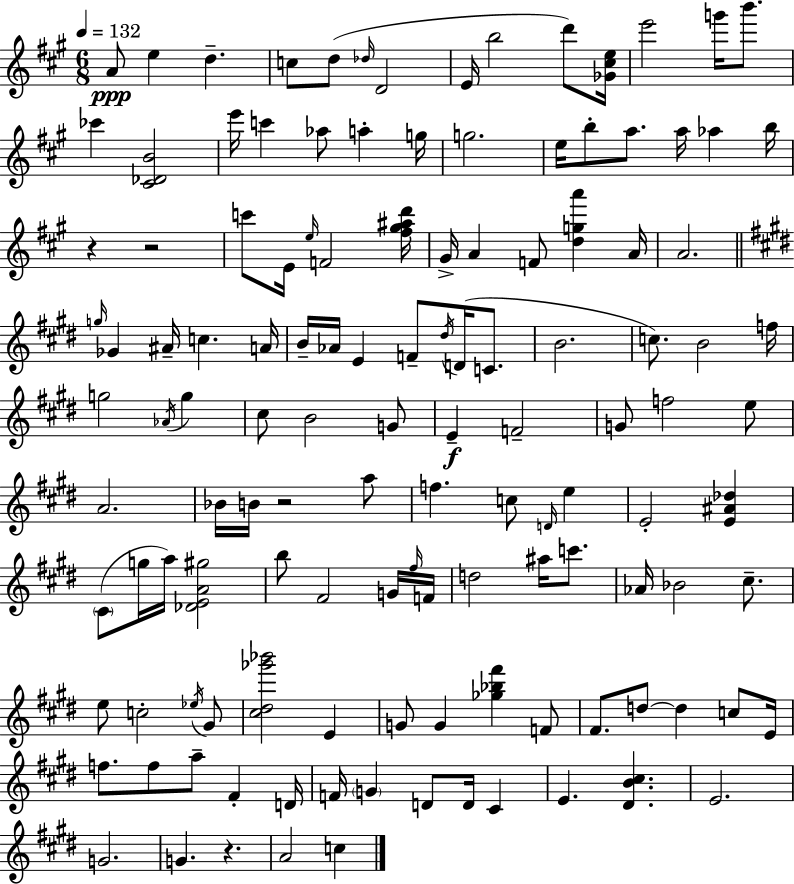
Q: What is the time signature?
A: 6/8